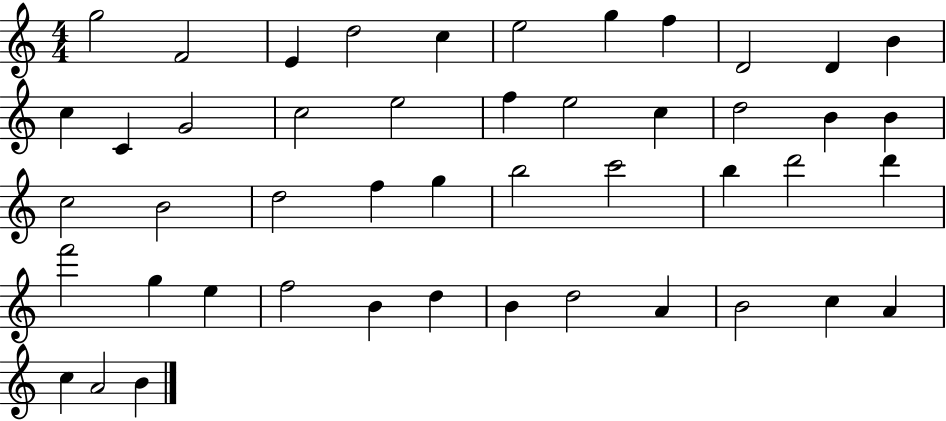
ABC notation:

X:1
T:
M:4/4
L:1/8
K:C
g4 F4 | E2 d4 c2 | e4 g2 f2 | D4 D2 B2 |
c2 C2 G4 | c4 e4 | f2 e4 c2 | d4 B2 B2 |
c4 B4 | d4 f2 g2 | b4 c'4 | b2 d'4 d'2 |
f'4 g2 e2 | f4 B2 d2 | B2 d4 A2 | B4 c2 A2 |
c2 A4 B2 |]